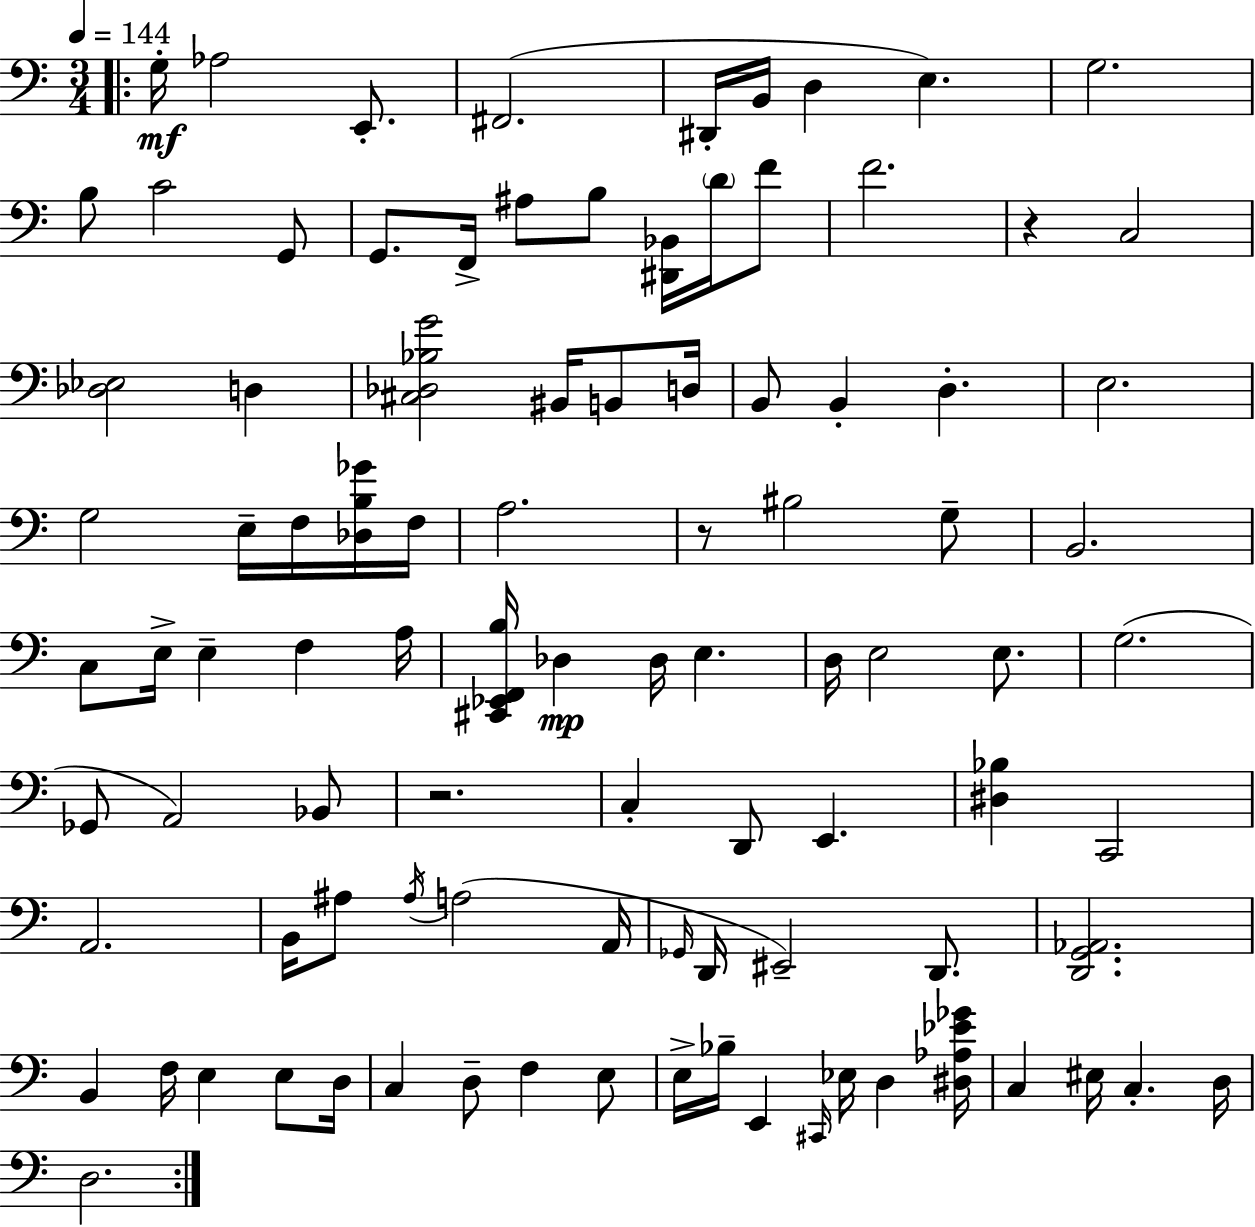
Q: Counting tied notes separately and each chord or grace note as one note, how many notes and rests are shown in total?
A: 96